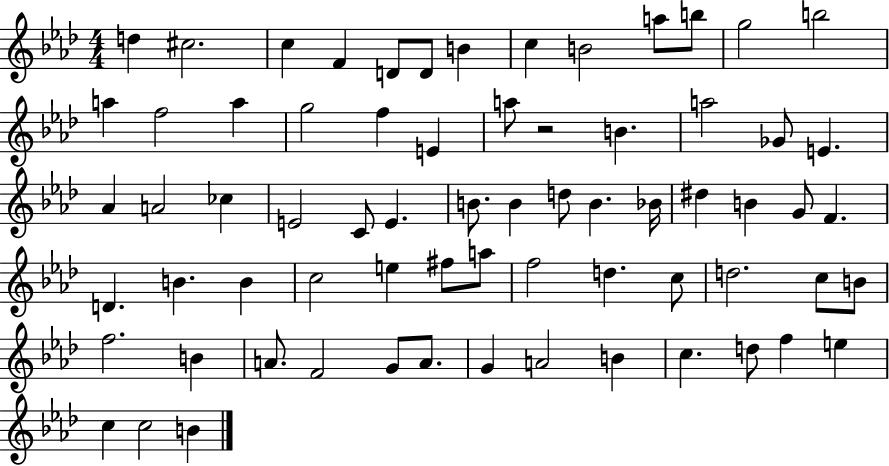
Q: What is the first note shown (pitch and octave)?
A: D5